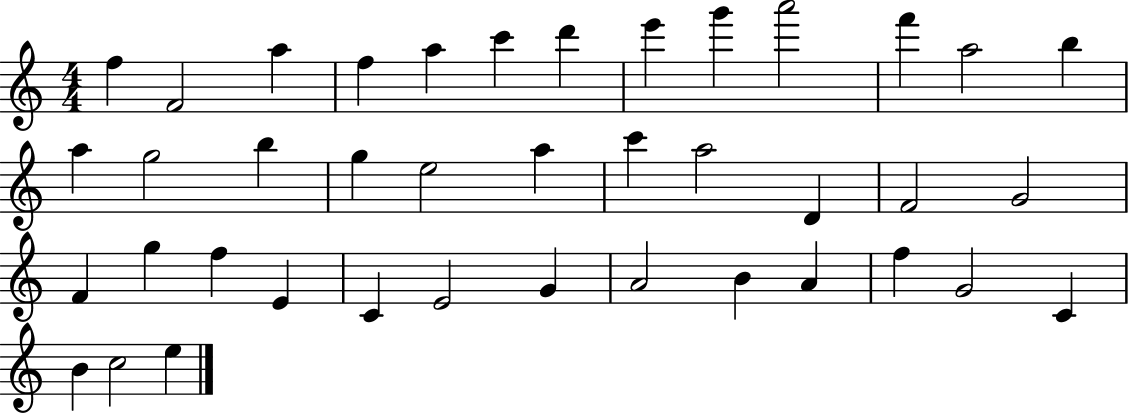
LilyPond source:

{
  \clef treble
  \numericTimeSignature
  \time 4/4
  \key c \major
  f''4 f'2 a''4 | f''4 a''4 c'''4 d'''4 | e'''4 g'''4 a'''2 | f'''4 a''2 b''4 | \break a''4 g''2 b''4 | g''4 e''2 a''4 | c'''4 a''2 d'4 | f'2 g'2 | \break f'4 g''4 f''4 e'4 | c'4 e'2 g'4 | a'2 b'4 a'4 | f''4 g'2 c'4 | \break b'4 c''2 e''4 | \bar "|."
}